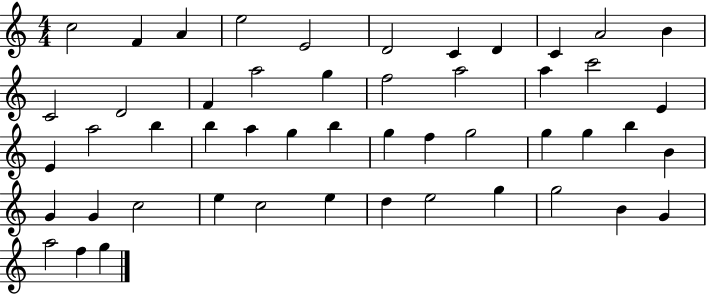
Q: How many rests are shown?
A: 0